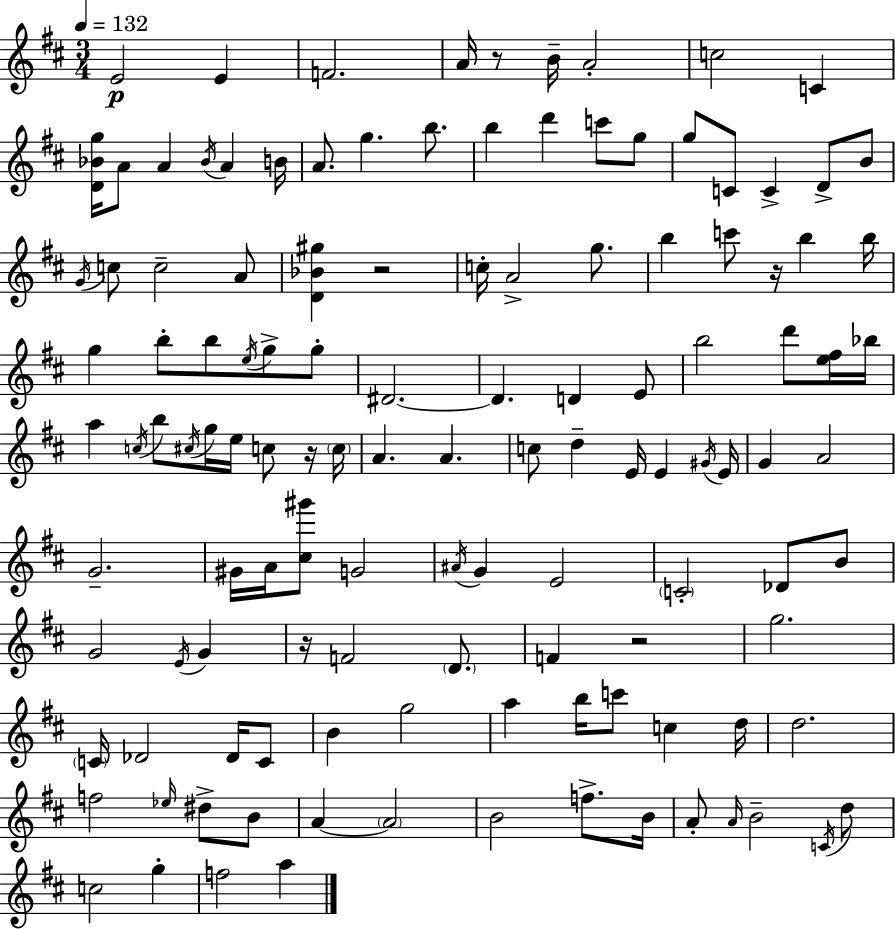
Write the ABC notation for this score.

X:1
T:
M:3/4
L:1/8
Q:1/4=132
K:D
!p!E4 E2 | =F6 | A/2 z !tenuto!B/2 .A4 | =c4 =C2 |
[D_Bg]/2 A A2 {/_B/2} A2 =B/2 | A3/2 g3 b3/2 | b2 d'2 =c' g | g =C !accent!=C2 !accent!D B |
{/G/2} =c !tenuto!=c4 A | [D_B^g]2 z4 | .=c/2 !accent!A4 g3/2 | b2 =c' z/2 b2 b/2 |
g2 .b b {/e/2} !accent!g .g | ^D6- | ^D3 =D2 E | b4 d' [ef]/2 _b/2 |
a2 {/=c/2} b {/^c/2} g/2 e/2 =c z/2 =c/2 | A3 A3 | =c !tenuto!d2 E/2 E2 {/^G/2} E/2 | G2 A4 |
!tenuto!G6 | ^G/2 A/2 [c^g'] =G4 | {/^A/2} G2 E4 | .=C4 _D B |
G4 {/E/2} G2 | z/2 =F4 D3/2 | =F2 z4 | g6 |
=C/2 _D4 _D/2 =C | B2 g4 | a2 b/2 =c' =c2 d/2 | d6 |
=f4 {_e/2} !accent!^d B | A2- A4 | B4 !accent!=f3/2 B/2 | .A {A/2} !tenuto!B4 {/=C/2} d |
=c4 .g2 | =f4 a2 |]